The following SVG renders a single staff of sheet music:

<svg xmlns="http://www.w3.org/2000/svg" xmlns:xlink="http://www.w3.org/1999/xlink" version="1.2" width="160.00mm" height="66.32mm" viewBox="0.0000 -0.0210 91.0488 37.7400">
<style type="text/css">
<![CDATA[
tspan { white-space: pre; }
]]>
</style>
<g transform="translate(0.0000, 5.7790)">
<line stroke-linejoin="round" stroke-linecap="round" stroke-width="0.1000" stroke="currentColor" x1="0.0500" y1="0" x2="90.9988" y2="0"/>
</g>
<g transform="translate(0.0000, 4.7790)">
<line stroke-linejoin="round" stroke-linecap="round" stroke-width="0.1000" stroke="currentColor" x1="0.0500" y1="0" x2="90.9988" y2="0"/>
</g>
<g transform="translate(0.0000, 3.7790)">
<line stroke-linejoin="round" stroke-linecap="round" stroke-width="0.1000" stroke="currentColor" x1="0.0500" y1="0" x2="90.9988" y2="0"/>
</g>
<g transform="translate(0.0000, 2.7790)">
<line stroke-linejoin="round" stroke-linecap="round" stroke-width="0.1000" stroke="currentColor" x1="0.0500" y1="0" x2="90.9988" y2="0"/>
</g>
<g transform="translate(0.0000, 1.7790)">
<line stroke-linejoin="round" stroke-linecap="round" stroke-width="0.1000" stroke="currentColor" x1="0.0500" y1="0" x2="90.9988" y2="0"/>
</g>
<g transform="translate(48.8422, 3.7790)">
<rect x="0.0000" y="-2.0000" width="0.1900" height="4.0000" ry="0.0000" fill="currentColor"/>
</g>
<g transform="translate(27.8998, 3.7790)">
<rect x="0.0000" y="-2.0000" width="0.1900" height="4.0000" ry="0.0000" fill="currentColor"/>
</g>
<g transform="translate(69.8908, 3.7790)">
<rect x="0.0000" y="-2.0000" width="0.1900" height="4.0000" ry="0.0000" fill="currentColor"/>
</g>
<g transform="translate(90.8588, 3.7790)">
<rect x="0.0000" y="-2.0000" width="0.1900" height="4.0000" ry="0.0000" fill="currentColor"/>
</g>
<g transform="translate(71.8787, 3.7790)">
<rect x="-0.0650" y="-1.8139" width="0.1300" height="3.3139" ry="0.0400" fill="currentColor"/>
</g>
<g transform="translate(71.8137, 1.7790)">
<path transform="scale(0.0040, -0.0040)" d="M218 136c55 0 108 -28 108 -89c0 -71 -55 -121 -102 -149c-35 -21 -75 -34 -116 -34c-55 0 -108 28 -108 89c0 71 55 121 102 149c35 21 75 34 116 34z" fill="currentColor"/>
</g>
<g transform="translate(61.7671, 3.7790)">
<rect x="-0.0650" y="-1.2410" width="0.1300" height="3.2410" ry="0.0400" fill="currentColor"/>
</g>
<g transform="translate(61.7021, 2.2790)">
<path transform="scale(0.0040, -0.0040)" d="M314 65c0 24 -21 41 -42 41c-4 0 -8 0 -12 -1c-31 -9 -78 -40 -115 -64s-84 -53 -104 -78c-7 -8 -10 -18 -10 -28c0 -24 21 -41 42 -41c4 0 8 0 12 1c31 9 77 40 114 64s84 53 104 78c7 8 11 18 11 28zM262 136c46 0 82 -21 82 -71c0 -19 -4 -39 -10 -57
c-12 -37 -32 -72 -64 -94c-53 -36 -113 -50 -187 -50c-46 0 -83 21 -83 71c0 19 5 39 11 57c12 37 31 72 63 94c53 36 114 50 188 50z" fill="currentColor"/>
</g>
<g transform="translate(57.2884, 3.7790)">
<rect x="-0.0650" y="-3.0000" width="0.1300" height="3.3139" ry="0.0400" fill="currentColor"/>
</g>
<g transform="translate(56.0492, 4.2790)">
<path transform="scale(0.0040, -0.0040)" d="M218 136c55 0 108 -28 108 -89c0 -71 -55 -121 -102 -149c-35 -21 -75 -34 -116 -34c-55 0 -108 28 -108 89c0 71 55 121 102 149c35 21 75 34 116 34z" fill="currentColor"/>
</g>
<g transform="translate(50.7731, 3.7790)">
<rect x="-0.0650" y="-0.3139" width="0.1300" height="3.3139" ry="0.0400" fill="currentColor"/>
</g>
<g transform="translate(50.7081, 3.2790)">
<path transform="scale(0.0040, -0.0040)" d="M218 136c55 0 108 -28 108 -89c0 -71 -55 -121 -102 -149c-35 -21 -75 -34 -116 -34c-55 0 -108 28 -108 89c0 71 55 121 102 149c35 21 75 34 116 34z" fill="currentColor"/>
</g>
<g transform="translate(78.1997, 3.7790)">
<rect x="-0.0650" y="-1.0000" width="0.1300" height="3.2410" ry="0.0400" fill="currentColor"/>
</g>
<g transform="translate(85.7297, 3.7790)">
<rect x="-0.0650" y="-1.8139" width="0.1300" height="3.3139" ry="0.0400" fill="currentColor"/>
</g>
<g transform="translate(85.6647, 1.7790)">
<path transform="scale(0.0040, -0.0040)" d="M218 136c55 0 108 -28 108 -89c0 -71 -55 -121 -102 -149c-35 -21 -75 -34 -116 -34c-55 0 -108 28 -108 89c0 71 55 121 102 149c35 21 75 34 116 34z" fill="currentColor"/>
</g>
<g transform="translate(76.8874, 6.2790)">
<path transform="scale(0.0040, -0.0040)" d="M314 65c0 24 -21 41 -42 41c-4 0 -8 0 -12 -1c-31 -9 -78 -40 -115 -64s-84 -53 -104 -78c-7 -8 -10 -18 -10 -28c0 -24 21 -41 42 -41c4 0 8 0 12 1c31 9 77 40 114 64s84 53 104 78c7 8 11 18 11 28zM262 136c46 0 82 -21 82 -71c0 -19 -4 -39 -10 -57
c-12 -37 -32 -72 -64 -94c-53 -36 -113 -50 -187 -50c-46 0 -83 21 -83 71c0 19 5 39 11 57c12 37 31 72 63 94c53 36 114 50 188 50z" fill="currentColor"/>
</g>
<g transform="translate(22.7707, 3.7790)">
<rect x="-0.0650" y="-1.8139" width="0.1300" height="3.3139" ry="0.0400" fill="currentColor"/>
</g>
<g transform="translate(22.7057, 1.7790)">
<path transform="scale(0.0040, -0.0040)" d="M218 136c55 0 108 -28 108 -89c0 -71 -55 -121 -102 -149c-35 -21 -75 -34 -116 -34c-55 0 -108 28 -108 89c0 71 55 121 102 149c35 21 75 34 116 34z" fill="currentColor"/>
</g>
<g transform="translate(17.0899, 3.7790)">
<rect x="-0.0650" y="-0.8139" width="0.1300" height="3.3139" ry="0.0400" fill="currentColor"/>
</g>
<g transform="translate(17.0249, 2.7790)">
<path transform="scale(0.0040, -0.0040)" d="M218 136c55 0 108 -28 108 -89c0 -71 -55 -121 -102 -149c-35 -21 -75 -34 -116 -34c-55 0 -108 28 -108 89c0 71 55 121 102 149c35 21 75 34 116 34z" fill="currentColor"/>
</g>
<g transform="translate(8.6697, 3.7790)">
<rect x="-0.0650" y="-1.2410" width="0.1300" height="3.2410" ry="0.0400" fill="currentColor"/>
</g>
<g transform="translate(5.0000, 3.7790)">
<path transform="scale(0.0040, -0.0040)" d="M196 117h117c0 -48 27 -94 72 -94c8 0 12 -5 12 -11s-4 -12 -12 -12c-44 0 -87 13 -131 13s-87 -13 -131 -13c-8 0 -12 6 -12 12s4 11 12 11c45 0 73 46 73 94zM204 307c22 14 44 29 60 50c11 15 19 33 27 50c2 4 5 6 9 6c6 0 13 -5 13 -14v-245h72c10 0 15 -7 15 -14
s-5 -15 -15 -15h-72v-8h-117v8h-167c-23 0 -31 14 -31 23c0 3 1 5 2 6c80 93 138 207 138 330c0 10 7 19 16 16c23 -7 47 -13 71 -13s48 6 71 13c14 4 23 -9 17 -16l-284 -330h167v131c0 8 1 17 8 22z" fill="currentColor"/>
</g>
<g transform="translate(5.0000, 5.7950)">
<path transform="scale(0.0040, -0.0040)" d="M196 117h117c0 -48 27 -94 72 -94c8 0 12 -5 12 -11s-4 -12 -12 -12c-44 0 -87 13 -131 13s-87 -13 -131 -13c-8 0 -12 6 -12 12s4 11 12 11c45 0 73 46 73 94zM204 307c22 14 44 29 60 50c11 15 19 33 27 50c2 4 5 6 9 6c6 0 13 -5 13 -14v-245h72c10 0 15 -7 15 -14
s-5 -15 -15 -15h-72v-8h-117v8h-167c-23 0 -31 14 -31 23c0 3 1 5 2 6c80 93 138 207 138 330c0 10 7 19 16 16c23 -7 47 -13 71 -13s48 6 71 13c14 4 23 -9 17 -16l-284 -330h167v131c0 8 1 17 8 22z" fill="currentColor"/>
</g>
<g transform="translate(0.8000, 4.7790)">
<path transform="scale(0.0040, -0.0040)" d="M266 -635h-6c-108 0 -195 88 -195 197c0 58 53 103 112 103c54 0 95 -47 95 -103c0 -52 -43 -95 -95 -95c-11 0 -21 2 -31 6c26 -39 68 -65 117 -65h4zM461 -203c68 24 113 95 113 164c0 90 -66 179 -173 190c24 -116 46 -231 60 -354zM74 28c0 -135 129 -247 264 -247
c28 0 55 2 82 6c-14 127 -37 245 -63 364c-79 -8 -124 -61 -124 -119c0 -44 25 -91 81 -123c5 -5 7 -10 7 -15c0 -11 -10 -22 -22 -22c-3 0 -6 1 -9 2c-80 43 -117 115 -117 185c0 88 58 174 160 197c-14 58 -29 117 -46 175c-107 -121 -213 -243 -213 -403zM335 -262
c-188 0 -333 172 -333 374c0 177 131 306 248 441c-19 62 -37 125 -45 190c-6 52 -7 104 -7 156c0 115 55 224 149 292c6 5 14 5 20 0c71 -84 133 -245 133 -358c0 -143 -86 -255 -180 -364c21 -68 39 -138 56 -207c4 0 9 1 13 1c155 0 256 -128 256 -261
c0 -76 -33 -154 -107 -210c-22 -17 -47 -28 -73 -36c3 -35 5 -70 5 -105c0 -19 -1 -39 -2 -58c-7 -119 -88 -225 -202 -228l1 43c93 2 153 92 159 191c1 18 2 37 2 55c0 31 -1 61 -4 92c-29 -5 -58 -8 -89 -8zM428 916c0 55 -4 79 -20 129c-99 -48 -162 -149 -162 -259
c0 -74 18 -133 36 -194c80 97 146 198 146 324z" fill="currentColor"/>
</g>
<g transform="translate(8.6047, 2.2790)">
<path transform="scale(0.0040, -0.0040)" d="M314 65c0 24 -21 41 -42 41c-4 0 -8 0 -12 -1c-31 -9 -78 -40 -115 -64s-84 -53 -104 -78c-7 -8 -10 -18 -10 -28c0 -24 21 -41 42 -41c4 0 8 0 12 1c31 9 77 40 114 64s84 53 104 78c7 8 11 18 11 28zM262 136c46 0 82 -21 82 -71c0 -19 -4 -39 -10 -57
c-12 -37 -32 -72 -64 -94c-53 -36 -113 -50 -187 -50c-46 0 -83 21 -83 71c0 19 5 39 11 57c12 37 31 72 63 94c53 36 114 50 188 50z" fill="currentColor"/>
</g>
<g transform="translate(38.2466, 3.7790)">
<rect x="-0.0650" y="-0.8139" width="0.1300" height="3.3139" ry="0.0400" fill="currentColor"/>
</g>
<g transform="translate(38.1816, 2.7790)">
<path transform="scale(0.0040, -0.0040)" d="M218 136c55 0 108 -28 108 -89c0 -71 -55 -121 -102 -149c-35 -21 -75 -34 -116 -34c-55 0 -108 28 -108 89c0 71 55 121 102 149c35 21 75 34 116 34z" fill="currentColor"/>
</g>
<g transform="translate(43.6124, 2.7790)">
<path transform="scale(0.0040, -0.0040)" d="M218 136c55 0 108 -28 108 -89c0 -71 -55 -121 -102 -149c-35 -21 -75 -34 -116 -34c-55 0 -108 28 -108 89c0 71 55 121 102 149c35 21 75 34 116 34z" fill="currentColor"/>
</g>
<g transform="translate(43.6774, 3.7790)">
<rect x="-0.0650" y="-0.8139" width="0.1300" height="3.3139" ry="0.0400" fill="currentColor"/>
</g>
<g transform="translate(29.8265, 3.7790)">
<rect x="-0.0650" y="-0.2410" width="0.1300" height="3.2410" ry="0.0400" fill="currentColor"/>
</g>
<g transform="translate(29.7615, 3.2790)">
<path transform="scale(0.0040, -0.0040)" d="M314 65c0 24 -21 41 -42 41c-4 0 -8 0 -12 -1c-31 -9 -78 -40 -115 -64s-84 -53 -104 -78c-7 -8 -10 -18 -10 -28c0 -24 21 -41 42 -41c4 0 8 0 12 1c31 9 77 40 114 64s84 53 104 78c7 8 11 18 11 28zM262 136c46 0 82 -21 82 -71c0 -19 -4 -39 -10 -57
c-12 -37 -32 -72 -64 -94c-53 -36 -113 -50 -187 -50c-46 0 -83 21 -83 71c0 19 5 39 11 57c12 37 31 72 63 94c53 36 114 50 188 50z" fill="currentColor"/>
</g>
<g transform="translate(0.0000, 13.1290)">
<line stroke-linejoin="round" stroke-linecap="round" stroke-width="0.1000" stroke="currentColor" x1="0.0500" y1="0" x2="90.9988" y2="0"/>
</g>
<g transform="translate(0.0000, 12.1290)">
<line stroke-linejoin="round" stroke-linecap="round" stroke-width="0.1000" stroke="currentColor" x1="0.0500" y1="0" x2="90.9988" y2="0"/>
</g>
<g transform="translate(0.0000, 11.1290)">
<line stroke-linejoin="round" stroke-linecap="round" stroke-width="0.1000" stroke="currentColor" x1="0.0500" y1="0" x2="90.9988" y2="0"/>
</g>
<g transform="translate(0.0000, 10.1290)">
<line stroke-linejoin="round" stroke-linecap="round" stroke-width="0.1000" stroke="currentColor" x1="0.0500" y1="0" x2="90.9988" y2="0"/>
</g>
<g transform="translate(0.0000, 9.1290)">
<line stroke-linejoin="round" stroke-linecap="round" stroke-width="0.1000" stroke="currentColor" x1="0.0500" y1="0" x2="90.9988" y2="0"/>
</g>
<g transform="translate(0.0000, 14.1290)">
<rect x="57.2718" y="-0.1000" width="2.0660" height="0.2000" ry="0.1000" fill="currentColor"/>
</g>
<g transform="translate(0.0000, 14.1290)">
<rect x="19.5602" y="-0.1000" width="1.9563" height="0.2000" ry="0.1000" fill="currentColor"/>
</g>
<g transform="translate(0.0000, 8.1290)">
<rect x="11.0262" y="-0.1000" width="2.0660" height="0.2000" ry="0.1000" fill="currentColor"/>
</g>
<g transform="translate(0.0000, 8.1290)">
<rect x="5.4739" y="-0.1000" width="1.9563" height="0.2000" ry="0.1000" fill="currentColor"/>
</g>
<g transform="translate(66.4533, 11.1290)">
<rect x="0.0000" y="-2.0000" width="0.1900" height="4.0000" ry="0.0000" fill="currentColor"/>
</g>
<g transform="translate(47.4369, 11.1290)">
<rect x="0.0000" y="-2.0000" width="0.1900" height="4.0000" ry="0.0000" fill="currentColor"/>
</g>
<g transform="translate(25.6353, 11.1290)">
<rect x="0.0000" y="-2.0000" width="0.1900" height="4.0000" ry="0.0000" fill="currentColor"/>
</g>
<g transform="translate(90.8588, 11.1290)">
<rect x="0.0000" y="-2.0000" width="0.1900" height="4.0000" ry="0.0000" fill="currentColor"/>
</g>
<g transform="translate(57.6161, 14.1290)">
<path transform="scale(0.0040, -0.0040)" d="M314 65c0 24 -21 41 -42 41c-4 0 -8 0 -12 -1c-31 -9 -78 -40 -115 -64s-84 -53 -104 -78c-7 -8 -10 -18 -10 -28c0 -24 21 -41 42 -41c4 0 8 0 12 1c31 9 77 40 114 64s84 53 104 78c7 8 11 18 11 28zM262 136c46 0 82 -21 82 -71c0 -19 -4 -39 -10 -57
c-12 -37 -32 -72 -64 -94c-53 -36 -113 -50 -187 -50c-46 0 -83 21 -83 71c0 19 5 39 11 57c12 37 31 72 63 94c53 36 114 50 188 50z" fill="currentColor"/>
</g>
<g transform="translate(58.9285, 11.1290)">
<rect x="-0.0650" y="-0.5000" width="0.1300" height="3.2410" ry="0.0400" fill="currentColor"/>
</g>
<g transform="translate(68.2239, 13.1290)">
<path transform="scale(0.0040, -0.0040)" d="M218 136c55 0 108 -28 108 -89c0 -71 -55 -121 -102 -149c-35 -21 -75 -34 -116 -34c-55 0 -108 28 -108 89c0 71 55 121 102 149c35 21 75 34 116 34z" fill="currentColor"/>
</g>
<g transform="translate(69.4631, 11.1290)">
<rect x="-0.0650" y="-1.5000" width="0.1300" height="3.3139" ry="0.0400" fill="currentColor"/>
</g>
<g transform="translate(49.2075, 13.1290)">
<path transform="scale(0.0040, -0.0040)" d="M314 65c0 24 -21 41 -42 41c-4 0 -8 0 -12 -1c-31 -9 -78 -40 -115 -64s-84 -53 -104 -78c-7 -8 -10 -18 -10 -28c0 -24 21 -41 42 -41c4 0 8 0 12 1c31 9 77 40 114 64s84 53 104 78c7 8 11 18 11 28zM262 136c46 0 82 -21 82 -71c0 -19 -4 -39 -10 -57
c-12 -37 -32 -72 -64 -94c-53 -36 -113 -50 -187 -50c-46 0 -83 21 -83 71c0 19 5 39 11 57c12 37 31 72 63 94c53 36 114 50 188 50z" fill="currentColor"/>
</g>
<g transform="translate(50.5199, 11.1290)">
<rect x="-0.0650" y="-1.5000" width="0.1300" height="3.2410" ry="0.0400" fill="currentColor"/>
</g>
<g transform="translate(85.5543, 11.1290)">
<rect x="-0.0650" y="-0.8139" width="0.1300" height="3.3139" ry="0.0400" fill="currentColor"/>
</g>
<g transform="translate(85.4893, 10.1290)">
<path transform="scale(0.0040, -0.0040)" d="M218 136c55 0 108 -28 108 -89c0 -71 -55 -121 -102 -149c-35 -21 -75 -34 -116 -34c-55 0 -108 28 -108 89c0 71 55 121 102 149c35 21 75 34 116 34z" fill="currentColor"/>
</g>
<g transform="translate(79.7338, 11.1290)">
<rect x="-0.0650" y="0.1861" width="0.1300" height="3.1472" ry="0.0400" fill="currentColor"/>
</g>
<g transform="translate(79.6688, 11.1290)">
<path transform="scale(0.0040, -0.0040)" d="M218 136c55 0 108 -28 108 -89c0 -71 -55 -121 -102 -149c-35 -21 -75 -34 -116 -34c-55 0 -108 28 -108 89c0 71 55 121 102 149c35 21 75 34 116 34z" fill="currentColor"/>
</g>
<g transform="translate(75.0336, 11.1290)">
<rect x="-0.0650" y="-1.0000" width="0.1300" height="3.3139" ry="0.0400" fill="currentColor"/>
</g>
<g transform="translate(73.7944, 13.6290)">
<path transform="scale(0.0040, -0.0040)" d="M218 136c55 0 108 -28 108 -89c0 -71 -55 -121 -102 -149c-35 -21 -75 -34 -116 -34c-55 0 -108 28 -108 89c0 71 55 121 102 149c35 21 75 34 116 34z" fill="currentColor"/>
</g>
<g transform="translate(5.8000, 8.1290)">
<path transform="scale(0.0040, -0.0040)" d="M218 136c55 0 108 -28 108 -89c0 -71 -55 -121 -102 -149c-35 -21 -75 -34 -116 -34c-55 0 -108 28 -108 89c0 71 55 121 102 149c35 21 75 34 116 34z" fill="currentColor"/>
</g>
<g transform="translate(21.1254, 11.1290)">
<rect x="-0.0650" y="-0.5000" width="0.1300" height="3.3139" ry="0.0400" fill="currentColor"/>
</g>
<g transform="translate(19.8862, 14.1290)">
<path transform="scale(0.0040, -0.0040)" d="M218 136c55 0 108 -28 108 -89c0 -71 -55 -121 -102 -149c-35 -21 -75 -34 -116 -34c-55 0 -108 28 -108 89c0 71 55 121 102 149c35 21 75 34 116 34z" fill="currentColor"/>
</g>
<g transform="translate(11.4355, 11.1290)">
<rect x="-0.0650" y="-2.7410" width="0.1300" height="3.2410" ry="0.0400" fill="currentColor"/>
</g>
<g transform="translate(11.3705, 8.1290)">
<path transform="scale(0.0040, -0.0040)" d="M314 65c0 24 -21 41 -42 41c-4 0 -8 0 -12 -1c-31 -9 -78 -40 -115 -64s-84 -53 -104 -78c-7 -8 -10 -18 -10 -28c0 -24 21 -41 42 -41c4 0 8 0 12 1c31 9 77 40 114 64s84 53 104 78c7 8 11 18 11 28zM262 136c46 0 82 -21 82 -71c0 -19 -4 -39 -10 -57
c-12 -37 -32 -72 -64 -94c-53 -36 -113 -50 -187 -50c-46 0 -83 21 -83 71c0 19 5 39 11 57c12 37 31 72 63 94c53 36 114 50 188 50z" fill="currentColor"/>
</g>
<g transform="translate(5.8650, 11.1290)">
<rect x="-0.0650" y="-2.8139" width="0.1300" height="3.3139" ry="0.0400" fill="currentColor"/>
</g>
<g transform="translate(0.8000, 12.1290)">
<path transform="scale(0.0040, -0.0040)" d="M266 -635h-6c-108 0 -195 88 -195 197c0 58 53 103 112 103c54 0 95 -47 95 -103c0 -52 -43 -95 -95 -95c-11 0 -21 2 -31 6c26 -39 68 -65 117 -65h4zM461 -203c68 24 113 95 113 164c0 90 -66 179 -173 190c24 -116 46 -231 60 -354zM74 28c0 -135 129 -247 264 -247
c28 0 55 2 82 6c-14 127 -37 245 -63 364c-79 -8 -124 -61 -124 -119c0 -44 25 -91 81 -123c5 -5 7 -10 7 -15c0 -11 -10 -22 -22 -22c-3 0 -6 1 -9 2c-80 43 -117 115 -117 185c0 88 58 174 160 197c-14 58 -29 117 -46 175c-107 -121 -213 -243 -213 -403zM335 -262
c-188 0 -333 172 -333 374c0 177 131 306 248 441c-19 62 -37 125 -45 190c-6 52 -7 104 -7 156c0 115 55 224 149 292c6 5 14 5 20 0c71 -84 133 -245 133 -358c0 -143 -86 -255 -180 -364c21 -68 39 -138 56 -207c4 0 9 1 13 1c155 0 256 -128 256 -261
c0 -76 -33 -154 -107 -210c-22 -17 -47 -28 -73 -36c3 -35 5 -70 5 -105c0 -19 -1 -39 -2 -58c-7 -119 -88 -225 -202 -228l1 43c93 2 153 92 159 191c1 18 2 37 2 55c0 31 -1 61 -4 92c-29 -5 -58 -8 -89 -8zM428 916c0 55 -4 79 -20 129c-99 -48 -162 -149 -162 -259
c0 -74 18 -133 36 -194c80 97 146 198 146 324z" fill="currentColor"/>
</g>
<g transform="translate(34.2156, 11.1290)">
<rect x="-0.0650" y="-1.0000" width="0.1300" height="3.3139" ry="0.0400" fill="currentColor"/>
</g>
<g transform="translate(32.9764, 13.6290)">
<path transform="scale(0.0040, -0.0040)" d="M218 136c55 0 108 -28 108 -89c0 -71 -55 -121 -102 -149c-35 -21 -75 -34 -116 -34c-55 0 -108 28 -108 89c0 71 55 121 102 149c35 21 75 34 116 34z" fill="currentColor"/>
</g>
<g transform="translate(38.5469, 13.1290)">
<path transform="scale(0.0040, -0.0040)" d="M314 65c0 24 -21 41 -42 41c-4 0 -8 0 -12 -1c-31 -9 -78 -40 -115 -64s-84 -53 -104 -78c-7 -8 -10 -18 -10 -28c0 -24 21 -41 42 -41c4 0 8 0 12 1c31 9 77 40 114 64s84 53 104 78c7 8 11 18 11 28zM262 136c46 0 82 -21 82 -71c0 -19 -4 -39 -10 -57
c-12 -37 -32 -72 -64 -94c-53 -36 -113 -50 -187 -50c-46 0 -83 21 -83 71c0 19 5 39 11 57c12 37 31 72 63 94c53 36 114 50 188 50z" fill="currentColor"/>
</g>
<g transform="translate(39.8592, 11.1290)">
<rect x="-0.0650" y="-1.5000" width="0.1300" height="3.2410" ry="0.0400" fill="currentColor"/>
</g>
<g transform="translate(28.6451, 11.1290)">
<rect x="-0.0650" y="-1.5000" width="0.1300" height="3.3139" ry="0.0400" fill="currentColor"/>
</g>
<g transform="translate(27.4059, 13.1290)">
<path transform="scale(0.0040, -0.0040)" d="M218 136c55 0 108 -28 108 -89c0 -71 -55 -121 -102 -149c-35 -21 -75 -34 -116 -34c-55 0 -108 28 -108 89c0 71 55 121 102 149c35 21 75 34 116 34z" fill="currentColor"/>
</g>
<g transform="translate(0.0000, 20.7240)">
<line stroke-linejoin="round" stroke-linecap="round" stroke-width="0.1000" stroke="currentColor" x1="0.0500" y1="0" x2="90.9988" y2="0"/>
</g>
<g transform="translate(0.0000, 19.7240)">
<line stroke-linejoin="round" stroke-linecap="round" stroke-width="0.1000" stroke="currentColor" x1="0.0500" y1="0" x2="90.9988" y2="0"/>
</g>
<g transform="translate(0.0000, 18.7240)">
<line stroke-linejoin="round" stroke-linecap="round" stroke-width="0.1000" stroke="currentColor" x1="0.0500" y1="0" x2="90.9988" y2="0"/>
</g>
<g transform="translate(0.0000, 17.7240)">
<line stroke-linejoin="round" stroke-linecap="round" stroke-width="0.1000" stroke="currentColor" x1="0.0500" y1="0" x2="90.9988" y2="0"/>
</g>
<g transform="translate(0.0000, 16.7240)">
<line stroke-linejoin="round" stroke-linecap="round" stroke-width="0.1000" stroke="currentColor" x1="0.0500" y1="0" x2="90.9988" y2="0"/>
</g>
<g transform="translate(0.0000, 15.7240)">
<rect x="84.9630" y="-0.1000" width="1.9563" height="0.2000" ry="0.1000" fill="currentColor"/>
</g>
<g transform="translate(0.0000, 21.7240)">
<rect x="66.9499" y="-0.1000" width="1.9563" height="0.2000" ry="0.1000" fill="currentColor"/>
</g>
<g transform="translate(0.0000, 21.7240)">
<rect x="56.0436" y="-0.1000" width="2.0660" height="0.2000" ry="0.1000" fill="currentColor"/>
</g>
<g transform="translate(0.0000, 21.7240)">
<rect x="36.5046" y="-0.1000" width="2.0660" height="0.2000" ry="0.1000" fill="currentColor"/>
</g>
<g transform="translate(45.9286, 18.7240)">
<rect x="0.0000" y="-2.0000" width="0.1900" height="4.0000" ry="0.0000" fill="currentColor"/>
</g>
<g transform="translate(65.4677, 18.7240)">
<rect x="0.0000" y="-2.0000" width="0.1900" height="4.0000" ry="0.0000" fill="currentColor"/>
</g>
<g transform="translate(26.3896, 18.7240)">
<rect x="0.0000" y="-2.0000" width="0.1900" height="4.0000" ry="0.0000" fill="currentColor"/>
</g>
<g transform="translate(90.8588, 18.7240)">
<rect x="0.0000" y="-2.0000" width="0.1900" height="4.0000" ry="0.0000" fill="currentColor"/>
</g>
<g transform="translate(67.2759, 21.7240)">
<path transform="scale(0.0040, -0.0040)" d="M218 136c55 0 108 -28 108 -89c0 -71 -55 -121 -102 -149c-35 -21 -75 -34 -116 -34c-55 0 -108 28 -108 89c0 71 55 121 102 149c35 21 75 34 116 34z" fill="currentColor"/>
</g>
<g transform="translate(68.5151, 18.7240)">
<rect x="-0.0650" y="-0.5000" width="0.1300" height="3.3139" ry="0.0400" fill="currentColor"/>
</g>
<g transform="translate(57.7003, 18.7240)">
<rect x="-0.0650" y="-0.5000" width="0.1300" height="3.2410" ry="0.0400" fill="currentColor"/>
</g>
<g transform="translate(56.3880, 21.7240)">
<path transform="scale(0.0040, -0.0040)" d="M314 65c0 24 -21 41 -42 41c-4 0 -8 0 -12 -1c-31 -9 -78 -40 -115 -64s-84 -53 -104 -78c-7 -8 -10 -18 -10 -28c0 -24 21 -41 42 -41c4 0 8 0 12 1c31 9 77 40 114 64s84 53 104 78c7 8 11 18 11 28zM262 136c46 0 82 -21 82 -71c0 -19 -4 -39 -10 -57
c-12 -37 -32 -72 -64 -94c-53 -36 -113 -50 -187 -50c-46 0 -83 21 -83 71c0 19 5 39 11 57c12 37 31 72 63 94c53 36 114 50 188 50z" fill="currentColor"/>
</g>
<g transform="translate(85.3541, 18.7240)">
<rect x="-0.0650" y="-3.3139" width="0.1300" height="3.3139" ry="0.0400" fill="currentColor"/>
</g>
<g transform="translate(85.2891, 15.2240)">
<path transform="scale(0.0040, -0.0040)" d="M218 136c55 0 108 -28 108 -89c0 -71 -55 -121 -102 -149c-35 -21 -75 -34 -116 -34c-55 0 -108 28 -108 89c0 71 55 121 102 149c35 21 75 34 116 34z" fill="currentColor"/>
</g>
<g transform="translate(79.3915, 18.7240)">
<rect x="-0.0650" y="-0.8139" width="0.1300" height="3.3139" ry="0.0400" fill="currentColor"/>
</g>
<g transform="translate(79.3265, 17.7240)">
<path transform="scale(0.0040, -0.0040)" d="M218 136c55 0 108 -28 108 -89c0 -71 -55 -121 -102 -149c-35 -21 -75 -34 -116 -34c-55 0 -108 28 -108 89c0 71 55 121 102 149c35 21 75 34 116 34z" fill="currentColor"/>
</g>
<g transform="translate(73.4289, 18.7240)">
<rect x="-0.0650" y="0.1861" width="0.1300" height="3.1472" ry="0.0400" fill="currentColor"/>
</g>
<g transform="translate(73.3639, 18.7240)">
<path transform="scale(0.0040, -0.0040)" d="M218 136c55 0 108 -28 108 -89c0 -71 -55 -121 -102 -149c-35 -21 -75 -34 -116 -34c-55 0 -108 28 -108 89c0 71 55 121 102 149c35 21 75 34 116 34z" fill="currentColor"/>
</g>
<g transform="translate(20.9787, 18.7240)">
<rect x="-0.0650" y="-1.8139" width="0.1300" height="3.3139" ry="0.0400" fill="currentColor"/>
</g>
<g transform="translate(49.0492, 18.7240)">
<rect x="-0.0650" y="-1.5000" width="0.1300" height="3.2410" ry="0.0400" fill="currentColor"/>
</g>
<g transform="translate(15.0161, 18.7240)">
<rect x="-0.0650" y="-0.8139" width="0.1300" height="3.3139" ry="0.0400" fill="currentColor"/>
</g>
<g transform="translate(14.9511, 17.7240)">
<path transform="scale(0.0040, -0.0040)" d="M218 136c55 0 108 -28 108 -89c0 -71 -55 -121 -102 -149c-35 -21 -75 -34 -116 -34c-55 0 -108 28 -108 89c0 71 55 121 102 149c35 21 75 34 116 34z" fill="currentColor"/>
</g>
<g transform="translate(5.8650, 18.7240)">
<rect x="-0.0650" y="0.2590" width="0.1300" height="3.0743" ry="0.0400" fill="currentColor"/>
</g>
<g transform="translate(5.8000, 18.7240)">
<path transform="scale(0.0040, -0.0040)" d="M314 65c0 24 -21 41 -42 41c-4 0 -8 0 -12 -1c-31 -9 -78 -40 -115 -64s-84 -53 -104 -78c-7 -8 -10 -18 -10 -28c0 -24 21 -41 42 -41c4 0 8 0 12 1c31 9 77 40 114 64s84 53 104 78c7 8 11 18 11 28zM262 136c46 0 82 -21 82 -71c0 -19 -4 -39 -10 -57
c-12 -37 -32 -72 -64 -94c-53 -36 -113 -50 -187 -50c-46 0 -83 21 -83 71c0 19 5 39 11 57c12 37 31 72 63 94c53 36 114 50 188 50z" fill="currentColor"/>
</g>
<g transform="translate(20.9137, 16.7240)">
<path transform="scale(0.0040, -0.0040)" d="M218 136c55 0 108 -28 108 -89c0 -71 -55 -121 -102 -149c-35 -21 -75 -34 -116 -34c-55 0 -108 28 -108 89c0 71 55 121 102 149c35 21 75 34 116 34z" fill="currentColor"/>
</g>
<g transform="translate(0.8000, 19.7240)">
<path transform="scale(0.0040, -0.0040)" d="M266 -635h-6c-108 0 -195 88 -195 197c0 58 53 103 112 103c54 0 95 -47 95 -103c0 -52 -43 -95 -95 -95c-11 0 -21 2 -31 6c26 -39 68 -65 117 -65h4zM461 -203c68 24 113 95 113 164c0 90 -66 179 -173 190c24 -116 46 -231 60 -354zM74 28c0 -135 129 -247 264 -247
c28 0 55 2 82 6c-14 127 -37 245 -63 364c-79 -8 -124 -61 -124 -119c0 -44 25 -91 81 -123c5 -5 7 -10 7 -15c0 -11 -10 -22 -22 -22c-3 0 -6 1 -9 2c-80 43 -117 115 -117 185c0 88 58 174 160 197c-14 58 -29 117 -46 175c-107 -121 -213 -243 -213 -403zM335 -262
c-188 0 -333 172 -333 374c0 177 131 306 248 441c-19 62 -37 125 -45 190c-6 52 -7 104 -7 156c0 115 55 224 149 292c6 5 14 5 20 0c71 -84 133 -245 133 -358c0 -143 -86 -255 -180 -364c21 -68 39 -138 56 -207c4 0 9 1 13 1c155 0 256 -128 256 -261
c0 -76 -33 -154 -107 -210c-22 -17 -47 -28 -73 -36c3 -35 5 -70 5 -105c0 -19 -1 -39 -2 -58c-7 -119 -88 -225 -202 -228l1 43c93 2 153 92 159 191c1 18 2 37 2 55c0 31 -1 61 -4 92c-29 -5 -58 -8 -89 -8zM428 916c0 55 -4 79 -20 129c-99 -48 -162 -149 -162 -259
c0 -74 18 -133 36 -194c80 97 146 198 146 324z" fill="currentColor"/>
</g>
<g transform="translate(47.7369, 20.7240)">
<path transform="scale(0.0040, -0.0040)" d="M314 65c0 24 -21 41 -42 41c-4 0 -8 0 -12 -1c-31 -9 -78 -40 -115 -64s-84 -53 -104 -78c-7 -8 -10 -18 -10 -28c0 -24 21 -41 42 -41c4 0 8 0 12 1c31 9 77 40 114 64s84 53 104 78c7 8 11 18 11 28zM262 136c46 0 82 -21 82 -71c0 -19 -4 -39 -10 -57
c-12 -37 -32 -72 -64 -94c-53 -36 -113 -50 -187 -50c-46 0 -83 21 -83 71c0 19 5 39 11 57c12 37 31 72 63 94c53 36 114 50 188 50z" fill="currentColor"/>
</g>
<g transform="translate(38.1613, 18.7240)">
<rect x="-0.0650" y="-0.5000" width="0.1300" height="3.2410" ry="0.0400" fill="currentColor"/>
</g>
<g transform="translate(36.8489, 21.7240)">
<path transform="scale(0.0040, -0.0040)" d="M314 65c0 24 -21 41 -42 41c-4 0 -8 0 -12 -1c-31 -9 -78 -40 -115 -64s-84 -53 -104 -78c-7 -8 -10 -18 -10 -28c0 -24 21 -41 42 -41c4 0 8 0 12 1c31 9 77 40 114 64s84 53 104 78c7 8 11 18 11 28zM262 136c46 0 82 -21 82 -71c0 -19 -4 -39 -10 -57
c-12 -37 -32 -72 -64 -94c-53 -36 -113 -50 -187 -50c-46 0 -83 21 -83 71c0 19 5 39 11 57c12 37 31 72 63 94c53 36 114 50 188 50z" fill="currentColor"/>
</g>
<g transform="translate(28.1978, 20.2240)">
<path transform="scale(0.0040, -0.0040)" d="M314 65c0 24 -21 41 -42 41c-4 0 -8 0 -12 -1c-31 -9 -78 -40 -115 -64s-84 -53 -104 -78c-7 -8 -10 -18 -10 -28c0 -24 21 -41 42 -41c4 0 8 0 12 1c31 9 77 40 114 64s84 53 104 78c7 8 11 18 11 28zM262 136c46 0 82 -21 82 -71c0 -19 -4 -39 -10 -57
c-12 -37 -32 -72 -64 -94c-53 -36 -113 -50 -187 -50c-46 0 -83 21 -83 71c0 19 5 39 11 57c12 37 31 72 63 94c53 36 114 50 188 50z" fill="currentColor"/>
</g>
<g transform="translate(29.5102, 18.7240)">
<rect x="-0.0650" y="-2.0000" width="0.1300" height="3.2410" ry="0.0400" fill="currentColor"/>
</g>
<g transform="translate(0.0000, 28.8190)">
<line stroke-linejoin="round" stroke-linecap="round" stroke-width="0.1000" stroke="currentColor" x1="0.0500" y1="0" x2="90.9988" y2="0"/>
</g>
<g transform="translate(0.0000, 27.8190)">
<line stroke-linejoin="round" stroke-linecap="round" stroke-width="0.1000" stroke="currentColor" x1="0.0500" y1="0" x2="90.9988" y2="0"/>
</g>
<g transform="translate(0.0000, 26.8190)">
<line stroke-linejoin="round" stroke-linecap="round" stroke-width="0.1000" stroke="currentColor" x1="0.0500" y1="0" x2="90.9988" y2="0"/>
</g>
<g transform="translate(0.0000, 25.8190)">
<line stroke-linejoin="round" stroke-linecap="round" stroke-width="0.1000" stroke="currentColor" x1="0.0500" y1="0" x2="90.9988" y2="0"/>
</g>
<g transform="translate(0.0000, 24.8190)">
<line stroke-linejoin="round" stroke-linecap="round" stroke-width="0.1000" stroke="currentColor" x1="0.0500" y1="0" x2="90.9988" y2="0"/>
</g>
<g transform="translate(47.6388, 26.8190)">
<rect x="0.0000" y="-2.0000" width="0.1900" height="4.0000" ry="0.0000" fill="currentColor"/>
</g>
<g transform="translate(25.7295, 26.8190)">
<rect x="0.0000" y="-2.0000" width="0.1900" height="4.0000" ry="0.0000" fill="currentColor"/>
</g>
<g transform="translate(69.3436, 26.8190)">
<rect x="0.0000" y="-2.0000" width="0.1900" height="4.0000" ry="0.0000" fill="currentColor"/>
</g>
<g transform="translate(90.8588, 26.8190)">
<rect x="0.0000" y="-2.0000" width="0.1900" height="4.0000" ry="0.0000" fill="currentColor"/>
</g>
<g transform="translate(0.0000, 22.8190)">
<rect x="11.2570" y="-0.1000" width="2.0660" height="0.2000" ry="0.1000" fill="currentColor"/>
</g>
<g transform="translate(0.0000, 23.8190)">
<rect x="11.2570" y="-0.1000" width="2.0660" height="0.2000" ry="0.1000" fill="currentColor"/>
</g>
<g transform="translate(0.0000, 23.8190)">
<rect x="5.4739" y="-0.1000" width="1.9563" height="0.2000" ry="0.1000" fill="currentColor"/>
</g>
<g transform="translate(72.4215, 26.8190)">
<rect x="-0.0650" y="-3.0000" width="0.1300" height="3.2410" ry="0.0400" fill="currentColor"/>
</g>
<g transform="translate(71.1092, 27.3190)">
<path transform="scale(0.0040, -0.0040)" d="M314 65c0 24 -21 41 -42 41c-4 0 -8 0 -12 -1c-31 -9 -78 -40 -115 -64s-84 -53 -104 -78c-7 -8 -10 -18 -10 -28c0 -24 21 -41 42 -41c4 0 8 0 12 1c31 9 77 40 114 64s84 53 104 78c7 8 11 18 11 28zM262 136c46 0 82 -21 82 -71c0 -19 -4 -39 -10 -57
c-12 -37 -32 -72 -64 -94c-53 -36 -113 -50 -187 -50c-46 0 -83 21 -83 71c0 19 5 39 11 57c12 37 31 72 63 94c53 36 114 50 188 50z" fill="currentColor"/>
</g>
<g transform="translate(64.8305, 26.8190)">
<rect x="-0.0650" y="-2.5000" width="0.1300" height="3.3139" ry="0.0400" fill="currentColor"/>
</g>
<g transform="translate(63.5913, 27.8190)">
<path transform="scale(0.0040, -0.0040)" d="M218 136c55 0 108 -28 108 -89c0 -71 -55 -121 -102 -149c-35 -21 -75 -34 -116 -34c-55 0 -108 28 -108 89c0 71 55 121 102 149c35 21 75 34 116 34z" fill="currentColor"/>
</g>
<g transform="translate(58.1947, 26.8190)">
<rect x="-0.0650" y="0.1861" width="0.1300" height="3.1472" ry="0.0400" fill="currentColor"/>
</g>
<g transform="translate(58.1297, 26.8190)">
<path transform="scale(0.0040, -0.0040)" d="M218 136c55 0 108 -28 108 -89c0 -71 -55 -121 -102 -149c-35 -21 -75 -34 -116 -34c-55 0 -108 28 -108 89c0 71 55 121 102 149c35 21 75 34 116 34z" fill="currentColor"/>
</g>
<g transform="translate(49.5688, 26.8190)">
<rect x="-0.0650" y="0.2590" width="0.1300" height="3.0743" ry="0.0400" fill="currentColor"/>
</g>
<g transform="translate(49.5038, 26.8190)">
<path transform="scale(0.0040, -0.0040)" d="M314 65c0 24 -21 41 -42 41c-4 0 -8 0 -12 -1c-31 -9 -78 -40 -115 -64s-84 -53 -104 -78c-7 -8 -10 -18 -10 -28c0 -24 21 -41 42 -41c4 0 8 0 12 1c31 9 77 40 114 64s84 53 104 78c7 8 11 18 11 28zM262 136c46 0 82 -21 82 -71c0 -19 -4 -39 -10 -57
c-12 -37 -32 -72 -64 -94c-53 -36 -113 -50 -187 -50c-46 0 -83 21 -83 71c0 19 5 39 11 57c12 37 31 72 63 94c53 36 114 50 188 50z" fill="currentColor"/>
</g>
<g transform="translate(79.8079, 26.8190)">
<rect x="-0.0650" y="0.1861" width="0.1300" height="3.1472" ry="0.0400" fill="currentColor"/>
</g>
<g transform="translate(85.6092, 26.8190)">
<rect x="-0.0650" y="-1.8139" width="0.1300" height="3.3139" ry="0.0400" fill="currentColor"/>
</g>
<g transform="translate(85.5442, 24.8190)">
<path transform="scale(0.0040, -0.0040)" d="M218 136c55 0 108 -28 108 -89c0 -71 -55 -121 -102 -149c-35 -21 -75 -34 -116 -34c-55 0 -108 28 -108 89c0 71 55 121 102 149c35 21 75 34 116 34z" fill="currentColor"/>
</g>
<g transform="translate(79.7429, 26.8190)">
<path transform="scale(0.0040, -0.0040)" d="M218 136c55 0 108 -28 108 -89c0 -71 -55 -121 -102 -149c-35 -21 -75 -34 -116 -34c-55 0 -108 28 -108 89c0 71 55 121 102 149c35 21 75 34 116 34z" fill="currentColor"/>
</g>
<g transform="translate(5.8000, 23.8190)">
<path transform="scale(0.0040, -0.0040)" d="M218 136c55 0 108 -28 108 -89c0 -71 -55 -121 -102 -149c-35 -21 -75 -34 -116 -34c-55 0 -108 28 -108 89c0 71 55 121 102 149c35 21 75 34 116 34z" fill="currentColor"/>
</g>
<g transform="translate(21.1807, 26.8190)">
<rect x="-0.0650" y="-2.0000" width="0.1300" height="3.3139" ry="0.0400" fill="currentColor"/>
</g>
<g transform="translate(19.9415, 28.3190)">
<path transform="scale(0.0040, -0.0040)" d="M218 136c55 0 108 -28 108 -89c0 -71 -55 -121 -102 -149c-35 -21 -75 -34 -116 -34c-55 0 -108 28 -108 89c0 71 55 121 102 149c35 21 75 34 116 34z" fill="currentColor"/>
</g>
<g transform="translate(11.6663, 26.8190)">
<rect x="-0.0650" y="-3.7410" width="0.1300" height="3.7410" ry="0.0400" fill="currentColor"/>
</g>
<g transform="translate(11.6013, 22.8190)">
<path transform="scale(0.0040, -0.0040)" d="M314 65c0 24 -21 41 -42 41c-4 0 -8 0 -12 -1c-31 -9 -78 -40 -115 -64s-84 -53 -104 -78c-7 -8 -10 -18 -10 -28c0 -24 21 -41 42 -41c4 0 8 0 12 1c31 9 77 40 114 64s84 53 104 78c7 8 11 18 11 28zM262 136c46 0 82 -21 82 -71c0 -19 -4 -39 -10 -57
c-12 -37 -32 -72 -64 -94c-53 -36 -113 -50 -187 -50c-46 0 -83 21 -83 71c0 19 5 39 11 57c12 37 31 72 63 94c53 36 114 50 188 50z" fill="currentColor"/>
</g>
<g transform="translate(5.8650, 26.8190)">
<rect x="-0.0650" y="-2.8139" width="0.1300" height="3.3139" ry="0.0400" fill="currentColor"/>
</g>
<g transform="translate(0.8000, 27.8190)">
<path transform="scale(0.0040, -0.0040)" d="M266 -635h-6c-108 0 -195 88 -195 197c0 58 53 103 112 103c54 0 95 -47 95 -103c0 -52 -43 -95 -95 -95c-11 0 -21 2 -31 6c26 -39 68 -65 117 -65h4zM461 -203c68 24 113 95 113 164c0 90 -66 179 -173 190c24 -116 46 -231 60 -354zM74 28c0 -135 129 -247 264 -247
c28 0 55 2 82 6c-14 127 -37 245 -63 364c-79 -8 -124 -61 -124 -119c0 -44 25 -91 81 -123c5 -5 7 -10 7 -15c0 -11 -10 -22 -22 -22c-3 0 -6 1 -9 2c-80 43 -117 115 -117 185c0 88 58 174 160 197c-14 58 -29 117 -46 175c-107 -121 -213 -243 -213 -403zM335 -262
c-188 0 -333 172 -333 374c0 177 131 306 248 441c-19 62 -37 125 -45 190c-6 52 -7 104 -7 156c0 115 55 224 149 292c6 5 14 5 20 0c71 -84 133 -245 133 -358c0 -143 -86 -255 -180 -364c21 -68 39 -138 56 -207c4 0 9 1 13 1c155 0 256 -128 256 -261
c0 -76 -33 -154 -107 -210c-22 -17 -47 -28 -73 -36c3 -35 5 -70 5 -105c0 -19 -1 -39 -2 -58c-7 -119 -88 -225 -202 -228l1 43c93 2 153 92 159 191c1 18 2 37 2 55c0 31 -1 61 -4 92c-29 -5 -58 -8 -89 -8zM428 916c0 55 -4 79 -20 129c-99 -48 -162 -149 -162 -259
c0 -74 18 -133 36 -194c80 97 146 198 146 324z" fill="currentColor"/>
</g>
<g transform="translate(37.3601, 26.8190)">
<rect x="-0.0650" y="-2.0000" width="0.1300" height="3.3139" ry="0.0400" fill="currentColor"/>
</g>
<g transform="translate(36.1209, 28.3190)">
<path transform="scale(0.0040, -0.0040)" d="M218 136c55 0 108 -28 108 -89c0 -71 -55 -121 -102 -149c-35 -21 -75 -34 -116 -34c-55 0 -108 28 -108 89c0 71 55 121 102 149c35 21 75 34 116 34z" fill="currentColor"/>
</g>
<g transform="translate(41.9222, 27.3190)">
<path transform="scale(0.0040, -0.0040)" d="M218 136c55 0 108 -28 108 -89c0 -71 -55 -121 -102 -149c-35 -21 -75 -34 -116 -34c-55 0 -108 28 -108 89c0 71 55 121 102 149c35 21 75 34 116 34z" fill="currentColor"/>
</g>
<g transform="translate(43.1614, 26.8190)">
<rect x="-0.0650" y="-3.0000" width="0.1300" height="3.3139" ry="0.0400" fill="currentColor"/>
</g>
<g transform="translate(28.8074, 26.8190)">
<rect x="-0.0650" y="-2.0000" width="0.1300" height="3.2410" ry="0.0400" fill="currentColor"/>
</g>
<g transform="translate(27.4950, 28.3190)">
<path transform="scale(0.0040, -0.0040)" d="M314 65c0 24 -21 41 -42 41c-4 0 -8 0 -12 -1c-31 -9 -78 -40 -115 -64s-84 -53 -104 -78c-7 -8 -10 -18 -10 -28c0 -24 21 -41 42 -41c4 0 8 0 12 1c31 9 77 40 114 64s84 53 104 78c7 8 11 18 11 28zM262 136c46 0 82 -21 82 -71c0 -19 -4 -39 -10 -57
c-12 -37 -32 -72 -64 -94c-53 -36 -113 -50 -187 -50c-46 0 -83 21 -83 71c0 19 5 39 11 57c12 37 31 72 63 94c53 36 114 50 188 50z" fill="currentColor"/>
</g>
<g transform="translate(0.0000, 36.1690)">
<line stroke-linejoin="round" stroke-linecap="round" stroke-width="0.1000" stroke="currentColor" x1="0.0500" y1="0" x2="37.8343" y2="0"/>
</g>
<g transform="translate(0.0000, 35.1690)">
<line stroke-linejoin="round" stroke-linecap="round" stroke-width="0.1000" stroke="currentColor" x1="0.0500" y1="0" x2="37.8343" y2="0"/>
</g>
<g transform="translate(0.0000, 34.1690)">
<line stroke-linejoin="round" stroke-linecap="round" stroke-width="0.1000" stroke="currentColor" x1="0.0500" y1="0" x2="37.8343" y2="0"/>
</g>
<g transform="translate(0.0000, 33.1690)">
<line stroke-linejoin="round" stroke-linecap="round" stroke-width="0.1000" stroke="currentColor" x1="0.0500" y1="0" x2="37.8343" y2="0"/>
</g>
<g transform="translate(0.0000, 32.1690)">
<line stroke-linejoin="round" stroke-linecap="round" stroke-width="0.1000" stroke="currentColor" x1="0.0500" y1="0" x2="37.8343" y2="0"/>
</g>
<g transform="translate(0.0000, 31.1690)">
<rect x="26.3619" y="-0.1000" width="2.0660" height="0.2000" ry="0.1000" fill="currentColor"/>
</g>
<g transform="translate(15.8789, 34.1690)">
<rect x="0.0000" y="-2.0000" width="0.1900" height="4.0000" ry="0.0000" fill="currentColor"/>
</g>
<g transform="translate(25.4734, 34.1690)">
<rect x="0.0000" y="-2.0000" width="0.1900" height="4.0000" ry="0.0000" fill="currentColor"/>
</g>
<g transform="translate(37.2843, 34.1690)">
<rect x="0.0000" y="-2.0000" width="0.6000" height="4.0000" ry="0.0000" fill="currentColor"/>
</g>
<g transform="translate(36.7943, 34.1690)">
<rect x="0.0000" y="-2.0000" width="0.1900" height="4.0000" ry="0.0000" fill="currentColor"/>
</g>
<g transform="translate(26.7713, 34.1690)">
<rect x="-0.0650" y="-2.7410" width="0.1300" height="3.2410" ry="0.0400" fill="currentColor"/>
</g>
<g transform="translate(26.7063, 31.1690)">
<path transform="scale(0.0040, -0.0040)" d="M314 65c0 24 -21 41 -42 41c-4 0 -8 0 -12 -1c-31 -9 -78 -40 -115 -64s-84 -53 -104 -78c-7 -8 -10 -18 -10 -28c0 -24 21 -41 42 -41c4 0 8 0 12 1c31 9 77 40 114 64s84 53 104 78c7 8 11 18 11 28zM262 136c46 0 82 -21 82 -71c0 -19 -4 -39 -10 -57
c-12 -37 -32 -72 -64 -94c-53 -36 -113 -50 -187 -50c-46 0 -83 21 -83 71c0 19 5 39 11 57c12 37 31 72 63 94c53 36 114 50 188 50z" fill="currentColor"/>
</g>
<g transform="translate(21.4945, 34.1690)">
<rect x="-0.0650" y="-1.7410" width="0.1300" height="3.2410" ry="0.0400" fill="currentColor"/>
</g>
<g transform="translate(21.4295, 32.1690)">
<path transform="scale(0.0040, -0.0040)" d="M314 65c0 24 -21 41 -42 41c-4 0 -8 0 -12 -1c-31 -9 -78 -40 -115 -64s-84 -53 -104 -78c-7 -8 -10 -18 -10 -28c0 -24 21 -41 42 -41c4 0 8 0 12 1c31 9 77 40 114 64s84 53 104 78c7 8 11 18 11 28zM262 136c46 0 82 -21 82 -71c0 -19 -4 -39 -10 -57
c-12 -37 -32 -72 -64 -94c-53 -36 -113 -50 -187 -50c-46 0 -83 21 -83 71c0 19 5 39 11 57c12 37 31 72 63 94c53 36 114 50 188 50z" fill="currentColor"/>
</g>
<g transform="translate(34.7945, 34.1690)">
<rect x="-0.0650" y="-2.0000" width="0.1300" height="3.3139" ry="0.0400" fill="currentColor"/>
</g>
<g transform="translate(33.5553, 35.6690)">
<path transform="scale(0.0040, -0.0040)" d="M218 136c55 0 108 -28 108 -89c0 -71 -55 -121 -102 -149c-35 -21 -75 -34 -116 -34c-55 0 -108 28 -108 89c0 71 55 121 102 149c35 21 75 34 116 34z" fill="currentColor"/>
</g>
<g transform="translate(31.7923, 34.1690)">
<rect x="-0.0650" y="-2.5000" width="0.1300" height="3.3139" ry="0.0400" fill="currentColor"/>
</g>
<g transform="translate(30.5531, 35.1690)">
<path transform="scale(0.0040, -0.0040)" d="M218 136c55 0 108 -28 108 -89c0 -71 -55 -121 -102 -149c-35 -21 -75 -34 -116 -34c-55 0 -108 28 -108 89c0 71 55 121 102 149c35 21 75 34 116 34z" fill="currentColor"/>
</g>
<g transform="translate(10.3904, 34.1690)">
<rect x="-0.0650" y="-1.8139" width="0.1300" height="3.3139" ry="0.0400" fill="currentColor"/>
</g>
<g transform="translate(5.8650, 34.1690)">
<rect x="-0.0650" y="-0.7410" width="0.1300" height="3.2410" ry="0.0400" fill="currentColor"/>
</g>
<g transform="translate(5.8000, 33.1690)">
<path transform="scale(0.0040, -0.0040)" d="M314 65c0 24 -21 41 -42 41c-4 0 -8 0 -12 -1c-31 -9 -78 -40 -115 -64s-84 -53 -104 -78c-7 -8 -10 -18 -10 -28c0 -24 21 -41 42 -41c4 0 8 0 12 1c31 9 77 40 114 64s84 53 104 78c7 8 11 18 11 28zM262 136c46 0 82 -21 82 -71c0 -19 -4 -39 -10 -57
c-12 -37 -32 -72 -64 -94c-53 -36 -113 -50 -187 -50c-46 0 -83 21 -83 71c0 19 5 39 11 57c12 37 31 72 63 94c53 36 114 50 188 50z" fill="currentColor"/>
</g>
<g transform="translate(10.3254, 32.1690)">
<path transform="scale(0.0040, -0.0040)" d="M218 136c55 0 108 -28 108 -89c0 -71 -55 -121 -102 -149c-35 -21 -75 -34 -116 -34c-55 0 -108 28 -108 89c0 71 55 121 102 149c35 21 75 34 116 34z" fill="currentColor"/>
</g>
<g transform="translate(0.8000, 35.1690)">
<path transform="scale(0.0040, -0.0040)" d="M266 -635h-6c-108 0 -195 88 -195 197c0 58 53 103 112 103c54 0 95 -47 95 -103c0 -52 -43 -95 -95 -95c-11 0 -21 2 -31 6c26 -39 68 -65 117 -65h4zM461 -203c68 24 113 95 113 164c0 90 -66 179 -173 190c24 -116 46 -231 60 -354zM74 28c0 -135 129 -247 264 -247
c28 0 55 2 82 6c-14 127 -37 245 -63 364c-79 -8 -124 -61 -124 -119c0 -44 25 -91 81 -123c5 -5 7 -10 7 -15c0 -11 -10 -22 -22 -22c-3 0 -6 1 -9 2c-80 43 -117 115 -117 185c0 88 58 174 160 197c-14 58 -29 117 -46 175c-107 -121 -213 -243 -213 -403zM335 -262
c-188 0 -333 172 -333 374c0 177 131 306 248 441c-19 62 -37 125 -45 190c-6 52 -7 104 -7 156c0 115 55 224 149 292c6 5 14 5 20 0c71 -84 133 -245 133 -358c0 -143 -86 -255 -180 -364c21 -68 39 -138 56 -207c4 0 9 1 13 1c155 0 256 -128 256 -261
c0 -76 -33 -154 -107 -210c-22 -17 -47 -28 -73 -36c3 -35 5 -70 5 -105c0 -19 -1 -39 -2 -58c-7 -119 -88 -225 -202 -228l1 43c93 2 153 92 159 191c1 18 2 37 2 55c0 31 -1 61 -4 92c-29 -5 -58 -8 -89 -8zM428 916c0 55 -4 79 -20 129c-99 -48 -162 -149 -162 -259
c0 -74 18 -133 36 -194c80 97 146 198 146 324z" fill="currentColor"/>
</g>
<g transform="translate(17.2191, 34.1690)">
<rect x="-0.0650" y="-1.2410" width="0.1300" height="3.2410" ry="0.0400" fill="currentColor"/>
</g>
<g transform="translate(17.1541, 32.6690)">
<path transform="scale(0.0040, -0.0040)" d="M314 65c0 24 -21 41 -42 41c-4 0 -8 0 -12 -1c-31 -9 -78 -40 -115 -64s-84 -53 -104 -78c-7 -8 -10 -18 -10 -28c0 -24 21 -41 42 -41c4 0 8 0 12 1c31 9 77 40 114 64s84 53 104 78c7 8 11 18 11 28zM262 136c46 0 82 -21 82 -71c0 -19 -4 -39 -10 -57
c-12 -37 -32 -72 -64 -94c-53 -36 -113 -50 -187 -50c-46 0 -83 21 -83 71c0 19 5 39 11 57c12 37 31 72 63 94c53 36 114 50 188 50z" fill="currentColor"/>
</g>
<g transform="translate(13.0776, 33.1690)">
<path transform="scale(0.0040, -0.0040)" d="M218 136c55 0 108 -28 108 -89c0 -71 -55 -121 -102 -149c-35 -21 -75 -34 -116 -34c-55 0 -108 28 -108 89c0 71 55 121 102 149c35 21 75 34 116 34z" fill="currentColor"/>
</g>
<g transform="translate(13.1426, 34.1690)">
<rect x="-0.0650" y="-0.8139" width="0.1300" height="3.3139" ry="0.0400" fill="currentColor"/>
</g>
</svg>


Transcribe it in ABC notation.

X:1
T:
M:4/4
L:1/8
K:C
e4 d2 f2 | c4 d2 d2 | c2 A2 e4 | f2 D4 f2 |
a2 a4 C2 | E2 D2 E4 | E4 C4 | E2 D2 B2 d2 |
B4 d2 f2 | F4 C4 | E4 C4 | C2 B2 d2 b2 |
a2 c'4 F2 | F4 F2 A2 | B4 B2 G2 | A4 B2 f2 |
d4 f2 d2 | e4 f4 | a4 G2 F2 |]